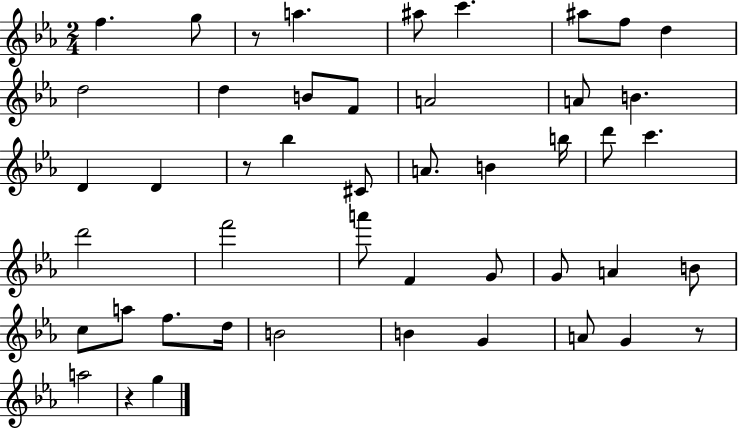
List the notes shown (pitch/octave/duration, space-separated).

F5/q. G5/e R/e A5/q. A#5/e C6/q. A#5/e F5/e D5/q D5/h D5/q B4/e F4/e A4/h A4/e B4/q. D4/q D4/q R/e Bb5/q C#4/e A4/e. B4/q B5/s D6/e C6/q. D6/h F6/h A6/e F4/q G4/e G4/e A4/q B4/e C5/e A5/e F5/e. D5/s B4/h B4/q G4/q A4/e G4/q R/e A5/h R/q G5/q